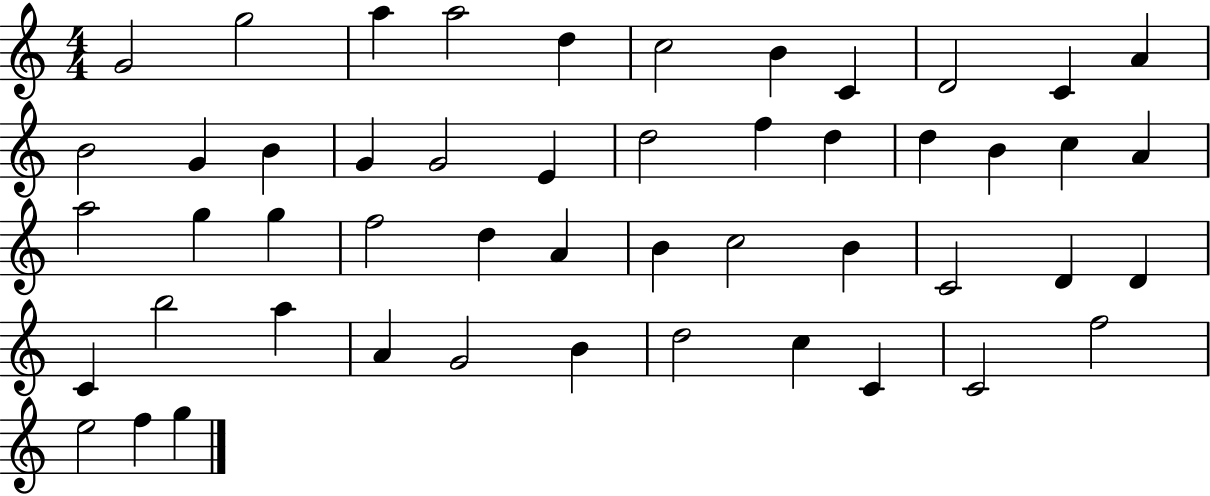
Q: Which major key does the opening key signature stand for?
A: C major